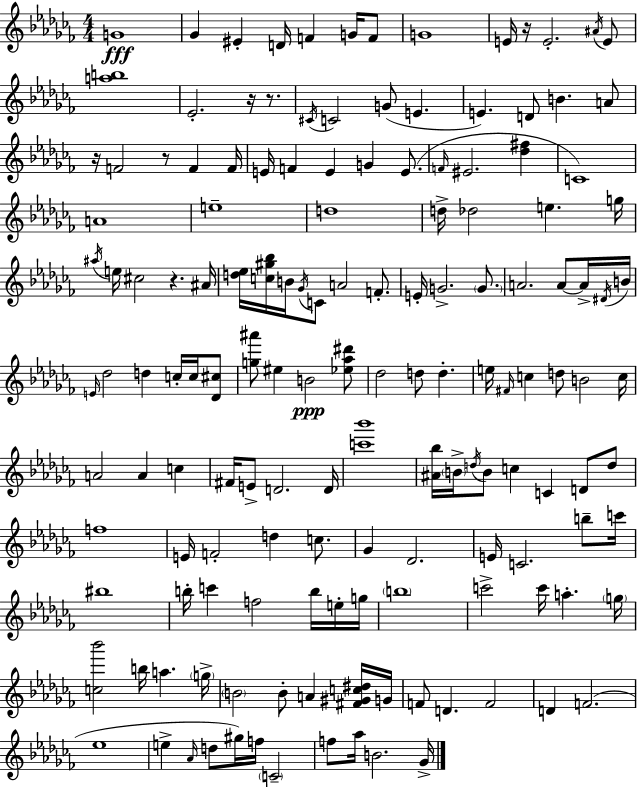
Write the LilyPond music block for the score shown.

{
  \clef treble
  \numericTimeSignature
  \time 4/4
  \key aes \minor
  g'1\fff | ges'4 eis'4-. d'16 f'4 g'16 f'8 | g'1 | e'16 r16 e'2.-. \acciaccatura { ais'16 } e'8 | \break <a'' b''>1 | ees'2.-. r16 r8. | \acciaccatura { cis'16 } c'2 g'8( e'4. | e'4.) d'8 b'4. a'8 | \break r16 f'2 r8 f'4 f'16 | e'16 f'4 e'4 g'4 e'8.( | \grace { f'16 } eis'2. <des'' fis''>4 | c'1) | \break a'1 | e''1-- | d''1 | d''16-> des''2 e''4. g''16 | \break \acciaccatura { ais''16 } e''16 cis''2 r4. ais'16 | <d'' ees''>16 <c'' gis'' bes''>16 b'16 \acciaccatura { ges'16 } c'8 a'2 f'8.-. | e'16-. g'2.-> \parenthesize g'8. | a'2. a'8~ a'16-> \acciaccatura { dis'16 } b'16 | \break \grace { e'16 } des''2 d''4 c''16-. c''16 <des' cis''>8 | <g'' ais'''>8 eis''4 b'2\ppp <ees'' aes'' dis'''>8 | des''2 d''8 d''4.-. | e''16 \grace { fis'16 } c''4 d''8 b'2 c''16 | \break a'2 a'4 c''4 | fis'16 e'8-> d'2. d'16 | <c''' bes'''>1 | <ais' bes''>16 \parenthesize b'16-> \acciaccatura { d''16 } b'8 c''4 c'4 d'8 d''8 | \break f''1 | e'16 f'2-. d''4 c''8. | ges'4 des'2. | e'16 c'2. b''8-- c'''16 | \break bis''1 | b''16-. c'''4 f''2 b''16 e''16-. g''16 | \parenthesize b''1 | c'''2-> c'''16 a''4.-. \parenthesize g''16 | \break <c'' bes'''>2 b''16 a''4. \parenthesize g''16-> | \parenthesize b'2 b'8-. a'4 <fis' gis' c'' dis''>16 g'16 | f'8 d'4. f'2 | d'4 f'2.( | \break ees''1 | e''4-> \grace { aes'16 } d''8 gis''16) f''16 \parenthesize c'2-- | f''8 aes''16 b'2. ges'16-> | \bar "|."
}